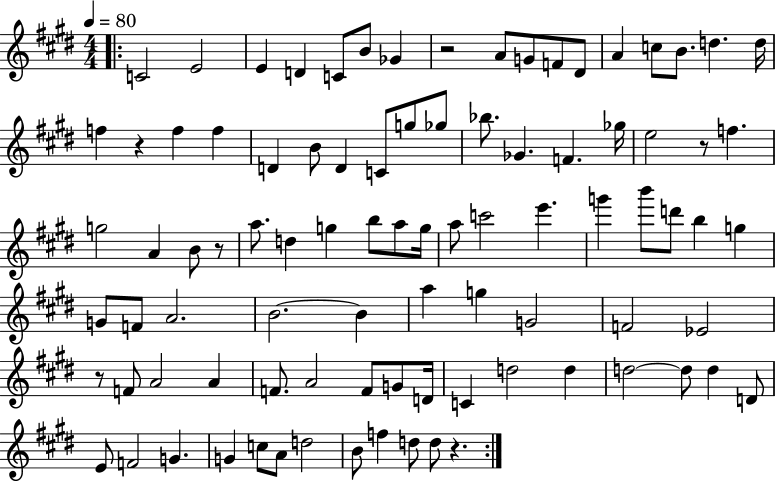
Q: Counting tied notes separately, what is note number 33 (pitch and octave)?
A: A4